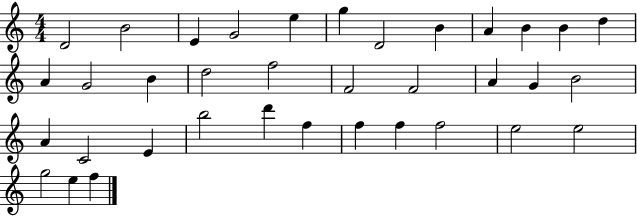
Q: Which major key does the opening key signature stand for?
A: C major